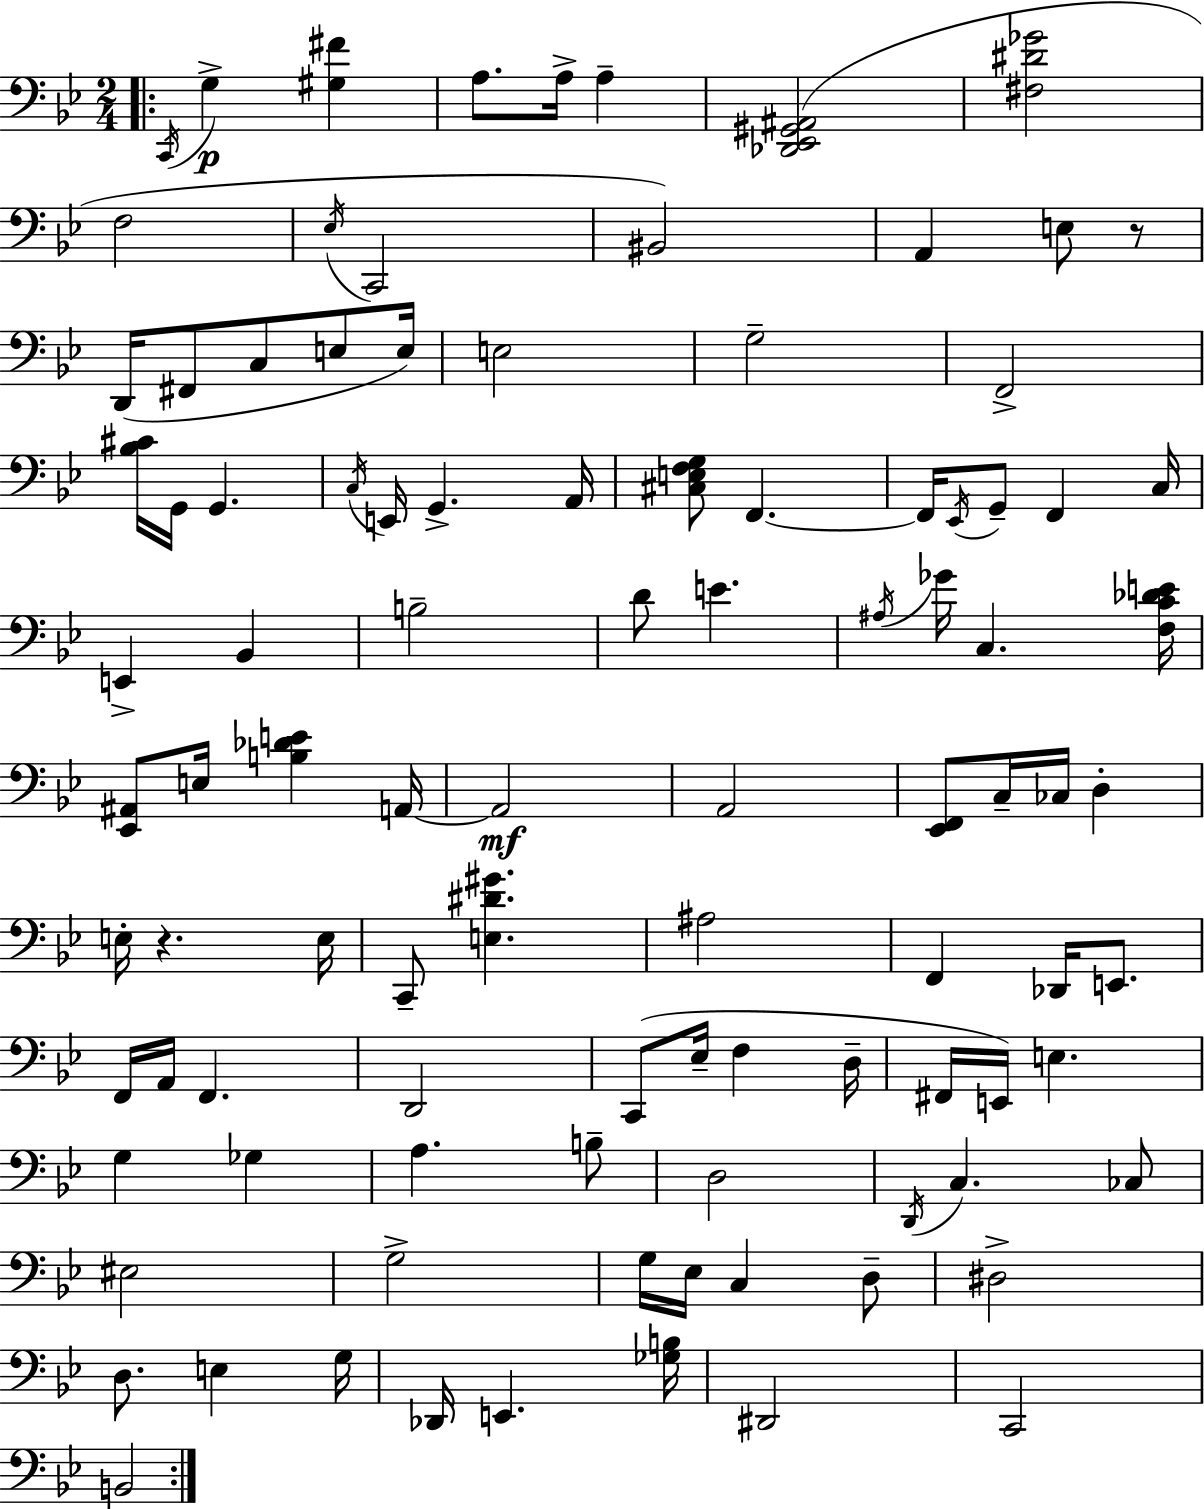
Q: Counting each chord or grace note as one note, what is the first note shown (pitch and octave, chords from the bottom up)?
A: C2